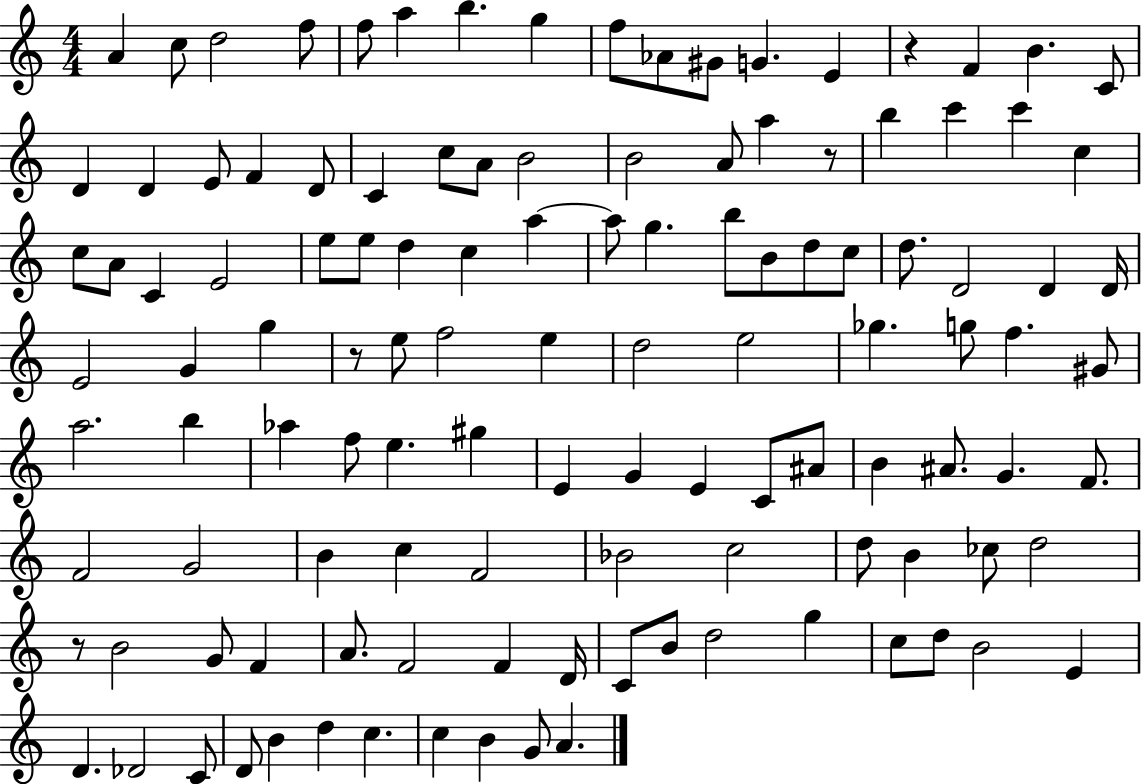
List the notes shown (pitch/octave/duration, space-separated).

A4/q C5/e D5/h F5/e F5/e A5/q B5/q. G5/q F5/e Ab4/e G#4/e G4/q. E4/q R/q F4/q B4/q. C4/e D4/q D4/q E4/e F4/q D4/e C4/q C5/e A4/e B4/h B4/h A4/e A5/q R/e B5/q C6/q C6/q C5/q C5/e A4/e C4/q E4/h E5/e E5/e D5/q C5/q A5/q A5/e G5/q. B5/e B4/e D5/e C5/e D5/e. D4/h D4/q D4/s E4/h G4/q G5/q R/e E5/e F5/h E5/q D5/h E5/h Gb5/q. G5/e F5/q. G#4/e A5/h. B5/q Ab5/q F5/e E5/q. G#5/q E4/q G4/q E4/q C4/e A#4/e B4/q A#4/e. G4/q. F4/e. F4/h G4/h B4/q C5/q F4/h Bb4/h C5/h D5/e B4/q Cb5/e D5/h R/e B4/h G4/e F4/q A4/e. F4/h F4/q D4/s C4/e B4/e D5/h G5/q C5/e D5/e B4/h E4/q D4/q. Db4/h C4/e D4/e B4/q D5/q C5/q. C5/q B4/q G4/e A4/q.